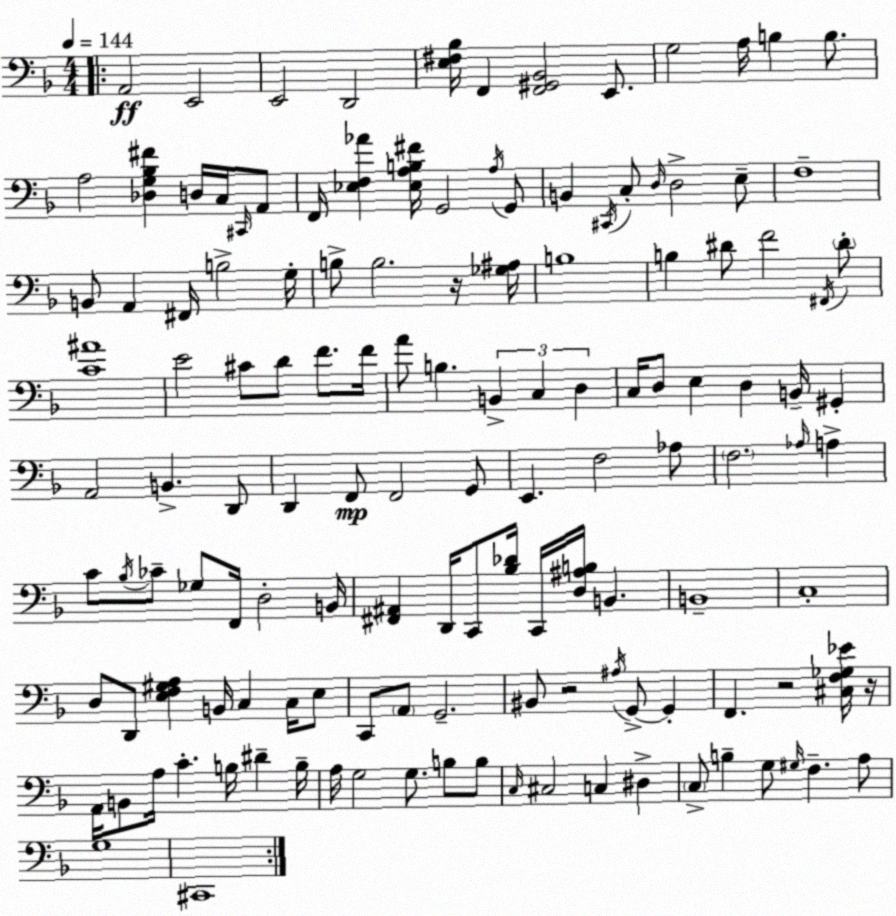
X:1
T:
M:4/4
L:1/8
Q:1/4=144
K:Dm clef=bass
|: !ff!A,,4 E,,4 | E,,4 D,,4 | [E,^F,B,]/2 =F,,2 [=F,,^G,,B,,]4 E,,3/2 | G,4 A,/2 =B,2 =B,3/2 |
A,4 [_D,G,B,^F]2 =D,/2 C,/2 {^C,,/2} A,, | F,,/2 [_E,F,_A]2 [_E,=A,=B,^F]/2 G,,4 {/=A,/2} G,, | =B,,2 {/^C,,/2} .=C, {D,/2} !accent!D,4 !tenuto!E, | !tenuto!F,8 |
=B,, A,,2 ^F,,/2 !accent!=B,4 .G,/2 | !accent!=B, =B,6 z/2 [_G,^A,]/2 | =B,8 | =B,2 ^D F4 {/^F,,/2} .^D |
[C^A]8 | E4 ^C D F3/2 F/2 | A =B,3 (3!accent!=B,,2 C,2 D,2 | C,/2 D, E,2 D,2 !tenuto!=B,,/2 .^G,,2 |
A,,4 !accent!=B,,3 D,, | D,,2 !mp!F,, F,,4 G,, | E,,3 F,4 _A, | F,6 {_A,/2} !accent!=A,2 |
C {/B,/2} !tenuto!_C _G, F,,/2 .D,4 =B,,/2 | [^F,,^A,,]2 D,,/2 C,, [B,_D]/2 C,,/2 [=D,^A,=B,]/2 =B,,3 | !tenuto!=B,,8 | .C,8 |
D, D,, [E,F,^G,A,]2 =B,,/2 C,2 C,/2 E, | C,, A,, !tenuto!G,,6 | ^B,, z4 {/^A,/2} !accent!G,,- .G,,2 | F,,3 z4 [^C,F,_G,_E]/2 z/2 |
A,,/2 =B,, A,/2 .C3 =B,/2 !tenuto!^D2 !tenuto!=B,/2 | A,/2 G,4 G,3/2 =B, =B, | {C,/2} ^C,4 =C,2 !accent!^D,2 | !accent!C, !tenuto!=B,2 G, {^G,/2} !tenuto!F,3 A, |
G,8 | ^C,,8 :|